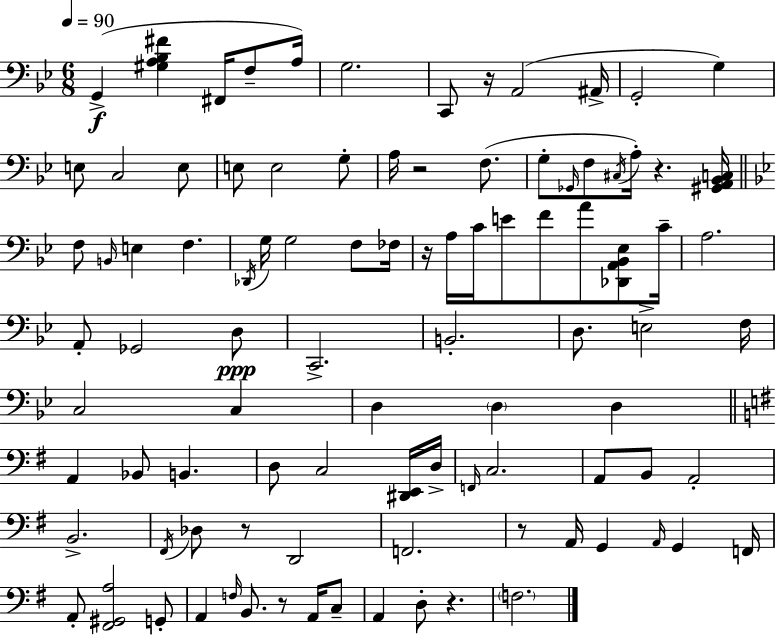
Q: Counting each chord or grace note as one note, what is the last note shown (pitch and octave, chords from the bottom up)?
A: F3